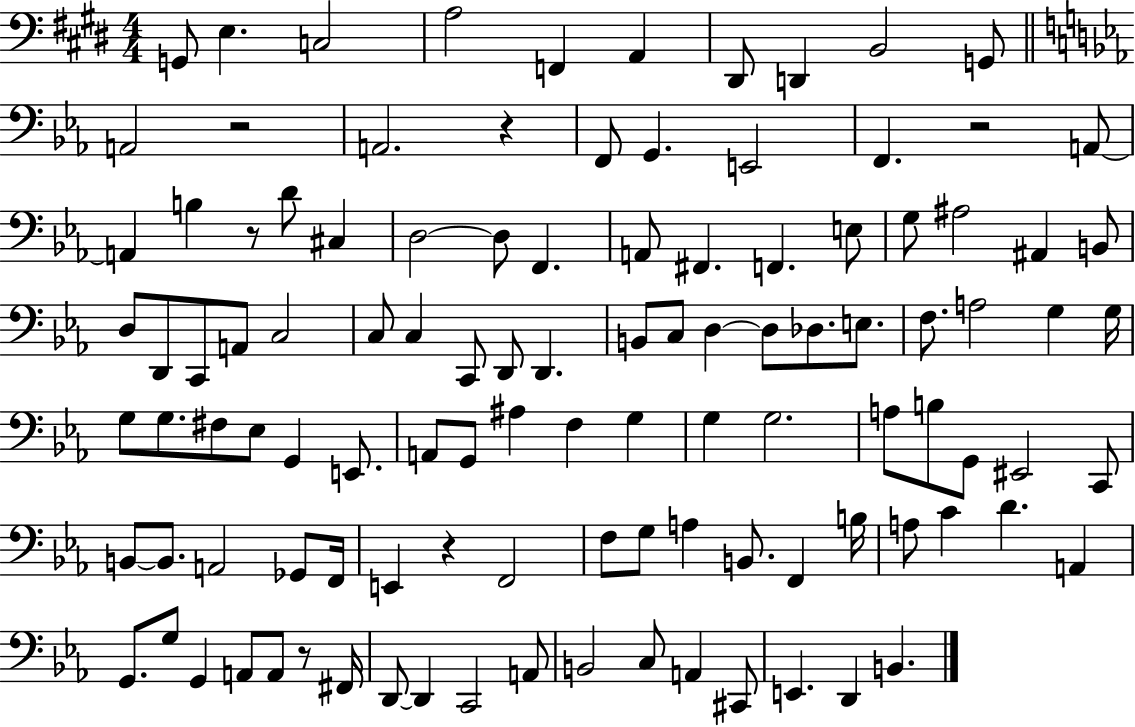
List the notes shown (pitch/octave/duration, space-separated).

G2/e E3/q. C3/h A3/h F2/q A2/q D#2/e D2/q B2/h G2/e A2/h R/h A2/h. R/q F2/e G2/q. E2/h F2/q. R/h A2/e A2/q B3/q R/e D4/e C#3/q D3/h D3/e F2/q. A2/e F#2/q. F2/q. E3/e G3/e A#3/h A#2/q B2/e D3/e D2/e C2/e A2/e C3/h C3/e C3/q C2/e D2/e D2/q. B2/e C3/e D3/q D3/e Db3/e. E3/e. F3/e. A3/h G3/q G3/s G3/e G3/e. F#3/e Eb3/e G2/q E2/e. A2/e G2/e A#3/q F3/q G3/q G3/q G3/h. A3/e B3/e G2/e E#2/h C2/e B2/e B2/e. A2/h Gb2/e F2/s E2/q R/q F2/h F3/e G3/e A3/q B2/e. F2/q B3/s A3/e C4/q D4/q. A2/q G2/e. G3/e G2/q A2/e A2/e R/e F#2/s D2/e D2/q C2/h A2/e B2/h C3/e A2/q C#2/e E2/q. D2/q B2/q.